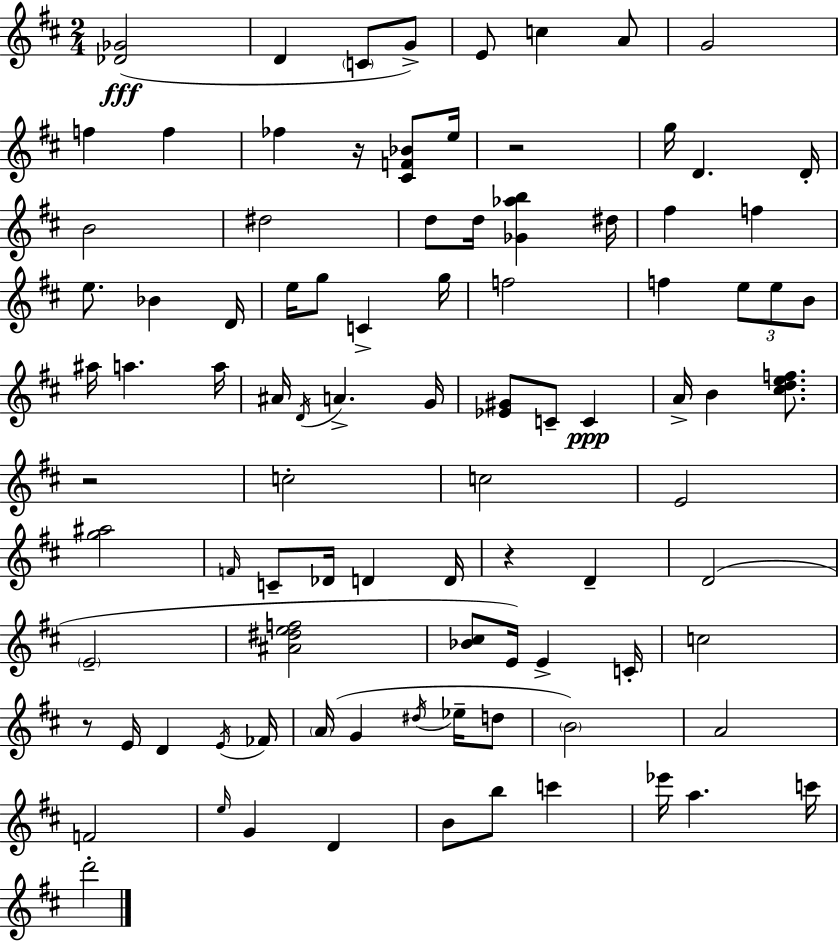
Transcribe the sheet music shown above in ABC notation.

X:1
T:
M:2/4
L:1/8
K:D
(!fff![_D_G]4 | D2 =C !accent!G) | E =c2 A | G4 |
=f2 =f2 | _f2 z/2 [C=F_B] e/2 | z4 | g/2 D3 .D/2 |
B4 | ^d4 | d d/2 [_G_ab]2 ^d/2 | f2 =f2 |
e3/2 _B2 D/2 | e/2 g !accent!=C2 g/2 | =f4 | =f2 (3e e B |
^a/2 =a3 =a/2 | ^A/2 {/D/2} !accent!=A3 G/2 | [_E^G] !tenuto!=C !ppp!=C2 | !accent!A/2 B2 [cde=f]3/2 |
z4 | .=c4 | =c4 | E4 |
[g^a]4 | {=F/2} !tenuto!=C _D/2 =D2 =D/2 | z2 !tenuto!D2 | (D4 |
!tenuto!E4 | [^A^de=f]4 | [_Bc] E/2) !accent!E2 .=C/2 | =c4 |
z E/2 D2 {/E/2} _F/2 | (A/2 G2 {/^d/2} !tenuto!_e/2 =d | B4) | A4 |
=F4 | {e/2} G2 D2 | B b =c'2 | _e'/2 a3 =c'/2 |
.d'4 |]